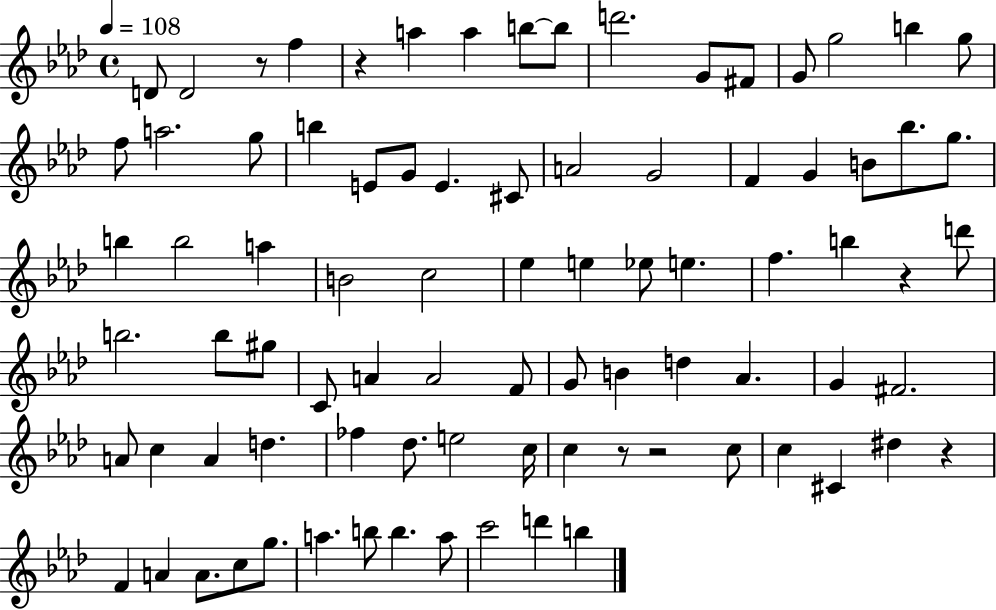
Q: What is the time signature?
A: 4/4